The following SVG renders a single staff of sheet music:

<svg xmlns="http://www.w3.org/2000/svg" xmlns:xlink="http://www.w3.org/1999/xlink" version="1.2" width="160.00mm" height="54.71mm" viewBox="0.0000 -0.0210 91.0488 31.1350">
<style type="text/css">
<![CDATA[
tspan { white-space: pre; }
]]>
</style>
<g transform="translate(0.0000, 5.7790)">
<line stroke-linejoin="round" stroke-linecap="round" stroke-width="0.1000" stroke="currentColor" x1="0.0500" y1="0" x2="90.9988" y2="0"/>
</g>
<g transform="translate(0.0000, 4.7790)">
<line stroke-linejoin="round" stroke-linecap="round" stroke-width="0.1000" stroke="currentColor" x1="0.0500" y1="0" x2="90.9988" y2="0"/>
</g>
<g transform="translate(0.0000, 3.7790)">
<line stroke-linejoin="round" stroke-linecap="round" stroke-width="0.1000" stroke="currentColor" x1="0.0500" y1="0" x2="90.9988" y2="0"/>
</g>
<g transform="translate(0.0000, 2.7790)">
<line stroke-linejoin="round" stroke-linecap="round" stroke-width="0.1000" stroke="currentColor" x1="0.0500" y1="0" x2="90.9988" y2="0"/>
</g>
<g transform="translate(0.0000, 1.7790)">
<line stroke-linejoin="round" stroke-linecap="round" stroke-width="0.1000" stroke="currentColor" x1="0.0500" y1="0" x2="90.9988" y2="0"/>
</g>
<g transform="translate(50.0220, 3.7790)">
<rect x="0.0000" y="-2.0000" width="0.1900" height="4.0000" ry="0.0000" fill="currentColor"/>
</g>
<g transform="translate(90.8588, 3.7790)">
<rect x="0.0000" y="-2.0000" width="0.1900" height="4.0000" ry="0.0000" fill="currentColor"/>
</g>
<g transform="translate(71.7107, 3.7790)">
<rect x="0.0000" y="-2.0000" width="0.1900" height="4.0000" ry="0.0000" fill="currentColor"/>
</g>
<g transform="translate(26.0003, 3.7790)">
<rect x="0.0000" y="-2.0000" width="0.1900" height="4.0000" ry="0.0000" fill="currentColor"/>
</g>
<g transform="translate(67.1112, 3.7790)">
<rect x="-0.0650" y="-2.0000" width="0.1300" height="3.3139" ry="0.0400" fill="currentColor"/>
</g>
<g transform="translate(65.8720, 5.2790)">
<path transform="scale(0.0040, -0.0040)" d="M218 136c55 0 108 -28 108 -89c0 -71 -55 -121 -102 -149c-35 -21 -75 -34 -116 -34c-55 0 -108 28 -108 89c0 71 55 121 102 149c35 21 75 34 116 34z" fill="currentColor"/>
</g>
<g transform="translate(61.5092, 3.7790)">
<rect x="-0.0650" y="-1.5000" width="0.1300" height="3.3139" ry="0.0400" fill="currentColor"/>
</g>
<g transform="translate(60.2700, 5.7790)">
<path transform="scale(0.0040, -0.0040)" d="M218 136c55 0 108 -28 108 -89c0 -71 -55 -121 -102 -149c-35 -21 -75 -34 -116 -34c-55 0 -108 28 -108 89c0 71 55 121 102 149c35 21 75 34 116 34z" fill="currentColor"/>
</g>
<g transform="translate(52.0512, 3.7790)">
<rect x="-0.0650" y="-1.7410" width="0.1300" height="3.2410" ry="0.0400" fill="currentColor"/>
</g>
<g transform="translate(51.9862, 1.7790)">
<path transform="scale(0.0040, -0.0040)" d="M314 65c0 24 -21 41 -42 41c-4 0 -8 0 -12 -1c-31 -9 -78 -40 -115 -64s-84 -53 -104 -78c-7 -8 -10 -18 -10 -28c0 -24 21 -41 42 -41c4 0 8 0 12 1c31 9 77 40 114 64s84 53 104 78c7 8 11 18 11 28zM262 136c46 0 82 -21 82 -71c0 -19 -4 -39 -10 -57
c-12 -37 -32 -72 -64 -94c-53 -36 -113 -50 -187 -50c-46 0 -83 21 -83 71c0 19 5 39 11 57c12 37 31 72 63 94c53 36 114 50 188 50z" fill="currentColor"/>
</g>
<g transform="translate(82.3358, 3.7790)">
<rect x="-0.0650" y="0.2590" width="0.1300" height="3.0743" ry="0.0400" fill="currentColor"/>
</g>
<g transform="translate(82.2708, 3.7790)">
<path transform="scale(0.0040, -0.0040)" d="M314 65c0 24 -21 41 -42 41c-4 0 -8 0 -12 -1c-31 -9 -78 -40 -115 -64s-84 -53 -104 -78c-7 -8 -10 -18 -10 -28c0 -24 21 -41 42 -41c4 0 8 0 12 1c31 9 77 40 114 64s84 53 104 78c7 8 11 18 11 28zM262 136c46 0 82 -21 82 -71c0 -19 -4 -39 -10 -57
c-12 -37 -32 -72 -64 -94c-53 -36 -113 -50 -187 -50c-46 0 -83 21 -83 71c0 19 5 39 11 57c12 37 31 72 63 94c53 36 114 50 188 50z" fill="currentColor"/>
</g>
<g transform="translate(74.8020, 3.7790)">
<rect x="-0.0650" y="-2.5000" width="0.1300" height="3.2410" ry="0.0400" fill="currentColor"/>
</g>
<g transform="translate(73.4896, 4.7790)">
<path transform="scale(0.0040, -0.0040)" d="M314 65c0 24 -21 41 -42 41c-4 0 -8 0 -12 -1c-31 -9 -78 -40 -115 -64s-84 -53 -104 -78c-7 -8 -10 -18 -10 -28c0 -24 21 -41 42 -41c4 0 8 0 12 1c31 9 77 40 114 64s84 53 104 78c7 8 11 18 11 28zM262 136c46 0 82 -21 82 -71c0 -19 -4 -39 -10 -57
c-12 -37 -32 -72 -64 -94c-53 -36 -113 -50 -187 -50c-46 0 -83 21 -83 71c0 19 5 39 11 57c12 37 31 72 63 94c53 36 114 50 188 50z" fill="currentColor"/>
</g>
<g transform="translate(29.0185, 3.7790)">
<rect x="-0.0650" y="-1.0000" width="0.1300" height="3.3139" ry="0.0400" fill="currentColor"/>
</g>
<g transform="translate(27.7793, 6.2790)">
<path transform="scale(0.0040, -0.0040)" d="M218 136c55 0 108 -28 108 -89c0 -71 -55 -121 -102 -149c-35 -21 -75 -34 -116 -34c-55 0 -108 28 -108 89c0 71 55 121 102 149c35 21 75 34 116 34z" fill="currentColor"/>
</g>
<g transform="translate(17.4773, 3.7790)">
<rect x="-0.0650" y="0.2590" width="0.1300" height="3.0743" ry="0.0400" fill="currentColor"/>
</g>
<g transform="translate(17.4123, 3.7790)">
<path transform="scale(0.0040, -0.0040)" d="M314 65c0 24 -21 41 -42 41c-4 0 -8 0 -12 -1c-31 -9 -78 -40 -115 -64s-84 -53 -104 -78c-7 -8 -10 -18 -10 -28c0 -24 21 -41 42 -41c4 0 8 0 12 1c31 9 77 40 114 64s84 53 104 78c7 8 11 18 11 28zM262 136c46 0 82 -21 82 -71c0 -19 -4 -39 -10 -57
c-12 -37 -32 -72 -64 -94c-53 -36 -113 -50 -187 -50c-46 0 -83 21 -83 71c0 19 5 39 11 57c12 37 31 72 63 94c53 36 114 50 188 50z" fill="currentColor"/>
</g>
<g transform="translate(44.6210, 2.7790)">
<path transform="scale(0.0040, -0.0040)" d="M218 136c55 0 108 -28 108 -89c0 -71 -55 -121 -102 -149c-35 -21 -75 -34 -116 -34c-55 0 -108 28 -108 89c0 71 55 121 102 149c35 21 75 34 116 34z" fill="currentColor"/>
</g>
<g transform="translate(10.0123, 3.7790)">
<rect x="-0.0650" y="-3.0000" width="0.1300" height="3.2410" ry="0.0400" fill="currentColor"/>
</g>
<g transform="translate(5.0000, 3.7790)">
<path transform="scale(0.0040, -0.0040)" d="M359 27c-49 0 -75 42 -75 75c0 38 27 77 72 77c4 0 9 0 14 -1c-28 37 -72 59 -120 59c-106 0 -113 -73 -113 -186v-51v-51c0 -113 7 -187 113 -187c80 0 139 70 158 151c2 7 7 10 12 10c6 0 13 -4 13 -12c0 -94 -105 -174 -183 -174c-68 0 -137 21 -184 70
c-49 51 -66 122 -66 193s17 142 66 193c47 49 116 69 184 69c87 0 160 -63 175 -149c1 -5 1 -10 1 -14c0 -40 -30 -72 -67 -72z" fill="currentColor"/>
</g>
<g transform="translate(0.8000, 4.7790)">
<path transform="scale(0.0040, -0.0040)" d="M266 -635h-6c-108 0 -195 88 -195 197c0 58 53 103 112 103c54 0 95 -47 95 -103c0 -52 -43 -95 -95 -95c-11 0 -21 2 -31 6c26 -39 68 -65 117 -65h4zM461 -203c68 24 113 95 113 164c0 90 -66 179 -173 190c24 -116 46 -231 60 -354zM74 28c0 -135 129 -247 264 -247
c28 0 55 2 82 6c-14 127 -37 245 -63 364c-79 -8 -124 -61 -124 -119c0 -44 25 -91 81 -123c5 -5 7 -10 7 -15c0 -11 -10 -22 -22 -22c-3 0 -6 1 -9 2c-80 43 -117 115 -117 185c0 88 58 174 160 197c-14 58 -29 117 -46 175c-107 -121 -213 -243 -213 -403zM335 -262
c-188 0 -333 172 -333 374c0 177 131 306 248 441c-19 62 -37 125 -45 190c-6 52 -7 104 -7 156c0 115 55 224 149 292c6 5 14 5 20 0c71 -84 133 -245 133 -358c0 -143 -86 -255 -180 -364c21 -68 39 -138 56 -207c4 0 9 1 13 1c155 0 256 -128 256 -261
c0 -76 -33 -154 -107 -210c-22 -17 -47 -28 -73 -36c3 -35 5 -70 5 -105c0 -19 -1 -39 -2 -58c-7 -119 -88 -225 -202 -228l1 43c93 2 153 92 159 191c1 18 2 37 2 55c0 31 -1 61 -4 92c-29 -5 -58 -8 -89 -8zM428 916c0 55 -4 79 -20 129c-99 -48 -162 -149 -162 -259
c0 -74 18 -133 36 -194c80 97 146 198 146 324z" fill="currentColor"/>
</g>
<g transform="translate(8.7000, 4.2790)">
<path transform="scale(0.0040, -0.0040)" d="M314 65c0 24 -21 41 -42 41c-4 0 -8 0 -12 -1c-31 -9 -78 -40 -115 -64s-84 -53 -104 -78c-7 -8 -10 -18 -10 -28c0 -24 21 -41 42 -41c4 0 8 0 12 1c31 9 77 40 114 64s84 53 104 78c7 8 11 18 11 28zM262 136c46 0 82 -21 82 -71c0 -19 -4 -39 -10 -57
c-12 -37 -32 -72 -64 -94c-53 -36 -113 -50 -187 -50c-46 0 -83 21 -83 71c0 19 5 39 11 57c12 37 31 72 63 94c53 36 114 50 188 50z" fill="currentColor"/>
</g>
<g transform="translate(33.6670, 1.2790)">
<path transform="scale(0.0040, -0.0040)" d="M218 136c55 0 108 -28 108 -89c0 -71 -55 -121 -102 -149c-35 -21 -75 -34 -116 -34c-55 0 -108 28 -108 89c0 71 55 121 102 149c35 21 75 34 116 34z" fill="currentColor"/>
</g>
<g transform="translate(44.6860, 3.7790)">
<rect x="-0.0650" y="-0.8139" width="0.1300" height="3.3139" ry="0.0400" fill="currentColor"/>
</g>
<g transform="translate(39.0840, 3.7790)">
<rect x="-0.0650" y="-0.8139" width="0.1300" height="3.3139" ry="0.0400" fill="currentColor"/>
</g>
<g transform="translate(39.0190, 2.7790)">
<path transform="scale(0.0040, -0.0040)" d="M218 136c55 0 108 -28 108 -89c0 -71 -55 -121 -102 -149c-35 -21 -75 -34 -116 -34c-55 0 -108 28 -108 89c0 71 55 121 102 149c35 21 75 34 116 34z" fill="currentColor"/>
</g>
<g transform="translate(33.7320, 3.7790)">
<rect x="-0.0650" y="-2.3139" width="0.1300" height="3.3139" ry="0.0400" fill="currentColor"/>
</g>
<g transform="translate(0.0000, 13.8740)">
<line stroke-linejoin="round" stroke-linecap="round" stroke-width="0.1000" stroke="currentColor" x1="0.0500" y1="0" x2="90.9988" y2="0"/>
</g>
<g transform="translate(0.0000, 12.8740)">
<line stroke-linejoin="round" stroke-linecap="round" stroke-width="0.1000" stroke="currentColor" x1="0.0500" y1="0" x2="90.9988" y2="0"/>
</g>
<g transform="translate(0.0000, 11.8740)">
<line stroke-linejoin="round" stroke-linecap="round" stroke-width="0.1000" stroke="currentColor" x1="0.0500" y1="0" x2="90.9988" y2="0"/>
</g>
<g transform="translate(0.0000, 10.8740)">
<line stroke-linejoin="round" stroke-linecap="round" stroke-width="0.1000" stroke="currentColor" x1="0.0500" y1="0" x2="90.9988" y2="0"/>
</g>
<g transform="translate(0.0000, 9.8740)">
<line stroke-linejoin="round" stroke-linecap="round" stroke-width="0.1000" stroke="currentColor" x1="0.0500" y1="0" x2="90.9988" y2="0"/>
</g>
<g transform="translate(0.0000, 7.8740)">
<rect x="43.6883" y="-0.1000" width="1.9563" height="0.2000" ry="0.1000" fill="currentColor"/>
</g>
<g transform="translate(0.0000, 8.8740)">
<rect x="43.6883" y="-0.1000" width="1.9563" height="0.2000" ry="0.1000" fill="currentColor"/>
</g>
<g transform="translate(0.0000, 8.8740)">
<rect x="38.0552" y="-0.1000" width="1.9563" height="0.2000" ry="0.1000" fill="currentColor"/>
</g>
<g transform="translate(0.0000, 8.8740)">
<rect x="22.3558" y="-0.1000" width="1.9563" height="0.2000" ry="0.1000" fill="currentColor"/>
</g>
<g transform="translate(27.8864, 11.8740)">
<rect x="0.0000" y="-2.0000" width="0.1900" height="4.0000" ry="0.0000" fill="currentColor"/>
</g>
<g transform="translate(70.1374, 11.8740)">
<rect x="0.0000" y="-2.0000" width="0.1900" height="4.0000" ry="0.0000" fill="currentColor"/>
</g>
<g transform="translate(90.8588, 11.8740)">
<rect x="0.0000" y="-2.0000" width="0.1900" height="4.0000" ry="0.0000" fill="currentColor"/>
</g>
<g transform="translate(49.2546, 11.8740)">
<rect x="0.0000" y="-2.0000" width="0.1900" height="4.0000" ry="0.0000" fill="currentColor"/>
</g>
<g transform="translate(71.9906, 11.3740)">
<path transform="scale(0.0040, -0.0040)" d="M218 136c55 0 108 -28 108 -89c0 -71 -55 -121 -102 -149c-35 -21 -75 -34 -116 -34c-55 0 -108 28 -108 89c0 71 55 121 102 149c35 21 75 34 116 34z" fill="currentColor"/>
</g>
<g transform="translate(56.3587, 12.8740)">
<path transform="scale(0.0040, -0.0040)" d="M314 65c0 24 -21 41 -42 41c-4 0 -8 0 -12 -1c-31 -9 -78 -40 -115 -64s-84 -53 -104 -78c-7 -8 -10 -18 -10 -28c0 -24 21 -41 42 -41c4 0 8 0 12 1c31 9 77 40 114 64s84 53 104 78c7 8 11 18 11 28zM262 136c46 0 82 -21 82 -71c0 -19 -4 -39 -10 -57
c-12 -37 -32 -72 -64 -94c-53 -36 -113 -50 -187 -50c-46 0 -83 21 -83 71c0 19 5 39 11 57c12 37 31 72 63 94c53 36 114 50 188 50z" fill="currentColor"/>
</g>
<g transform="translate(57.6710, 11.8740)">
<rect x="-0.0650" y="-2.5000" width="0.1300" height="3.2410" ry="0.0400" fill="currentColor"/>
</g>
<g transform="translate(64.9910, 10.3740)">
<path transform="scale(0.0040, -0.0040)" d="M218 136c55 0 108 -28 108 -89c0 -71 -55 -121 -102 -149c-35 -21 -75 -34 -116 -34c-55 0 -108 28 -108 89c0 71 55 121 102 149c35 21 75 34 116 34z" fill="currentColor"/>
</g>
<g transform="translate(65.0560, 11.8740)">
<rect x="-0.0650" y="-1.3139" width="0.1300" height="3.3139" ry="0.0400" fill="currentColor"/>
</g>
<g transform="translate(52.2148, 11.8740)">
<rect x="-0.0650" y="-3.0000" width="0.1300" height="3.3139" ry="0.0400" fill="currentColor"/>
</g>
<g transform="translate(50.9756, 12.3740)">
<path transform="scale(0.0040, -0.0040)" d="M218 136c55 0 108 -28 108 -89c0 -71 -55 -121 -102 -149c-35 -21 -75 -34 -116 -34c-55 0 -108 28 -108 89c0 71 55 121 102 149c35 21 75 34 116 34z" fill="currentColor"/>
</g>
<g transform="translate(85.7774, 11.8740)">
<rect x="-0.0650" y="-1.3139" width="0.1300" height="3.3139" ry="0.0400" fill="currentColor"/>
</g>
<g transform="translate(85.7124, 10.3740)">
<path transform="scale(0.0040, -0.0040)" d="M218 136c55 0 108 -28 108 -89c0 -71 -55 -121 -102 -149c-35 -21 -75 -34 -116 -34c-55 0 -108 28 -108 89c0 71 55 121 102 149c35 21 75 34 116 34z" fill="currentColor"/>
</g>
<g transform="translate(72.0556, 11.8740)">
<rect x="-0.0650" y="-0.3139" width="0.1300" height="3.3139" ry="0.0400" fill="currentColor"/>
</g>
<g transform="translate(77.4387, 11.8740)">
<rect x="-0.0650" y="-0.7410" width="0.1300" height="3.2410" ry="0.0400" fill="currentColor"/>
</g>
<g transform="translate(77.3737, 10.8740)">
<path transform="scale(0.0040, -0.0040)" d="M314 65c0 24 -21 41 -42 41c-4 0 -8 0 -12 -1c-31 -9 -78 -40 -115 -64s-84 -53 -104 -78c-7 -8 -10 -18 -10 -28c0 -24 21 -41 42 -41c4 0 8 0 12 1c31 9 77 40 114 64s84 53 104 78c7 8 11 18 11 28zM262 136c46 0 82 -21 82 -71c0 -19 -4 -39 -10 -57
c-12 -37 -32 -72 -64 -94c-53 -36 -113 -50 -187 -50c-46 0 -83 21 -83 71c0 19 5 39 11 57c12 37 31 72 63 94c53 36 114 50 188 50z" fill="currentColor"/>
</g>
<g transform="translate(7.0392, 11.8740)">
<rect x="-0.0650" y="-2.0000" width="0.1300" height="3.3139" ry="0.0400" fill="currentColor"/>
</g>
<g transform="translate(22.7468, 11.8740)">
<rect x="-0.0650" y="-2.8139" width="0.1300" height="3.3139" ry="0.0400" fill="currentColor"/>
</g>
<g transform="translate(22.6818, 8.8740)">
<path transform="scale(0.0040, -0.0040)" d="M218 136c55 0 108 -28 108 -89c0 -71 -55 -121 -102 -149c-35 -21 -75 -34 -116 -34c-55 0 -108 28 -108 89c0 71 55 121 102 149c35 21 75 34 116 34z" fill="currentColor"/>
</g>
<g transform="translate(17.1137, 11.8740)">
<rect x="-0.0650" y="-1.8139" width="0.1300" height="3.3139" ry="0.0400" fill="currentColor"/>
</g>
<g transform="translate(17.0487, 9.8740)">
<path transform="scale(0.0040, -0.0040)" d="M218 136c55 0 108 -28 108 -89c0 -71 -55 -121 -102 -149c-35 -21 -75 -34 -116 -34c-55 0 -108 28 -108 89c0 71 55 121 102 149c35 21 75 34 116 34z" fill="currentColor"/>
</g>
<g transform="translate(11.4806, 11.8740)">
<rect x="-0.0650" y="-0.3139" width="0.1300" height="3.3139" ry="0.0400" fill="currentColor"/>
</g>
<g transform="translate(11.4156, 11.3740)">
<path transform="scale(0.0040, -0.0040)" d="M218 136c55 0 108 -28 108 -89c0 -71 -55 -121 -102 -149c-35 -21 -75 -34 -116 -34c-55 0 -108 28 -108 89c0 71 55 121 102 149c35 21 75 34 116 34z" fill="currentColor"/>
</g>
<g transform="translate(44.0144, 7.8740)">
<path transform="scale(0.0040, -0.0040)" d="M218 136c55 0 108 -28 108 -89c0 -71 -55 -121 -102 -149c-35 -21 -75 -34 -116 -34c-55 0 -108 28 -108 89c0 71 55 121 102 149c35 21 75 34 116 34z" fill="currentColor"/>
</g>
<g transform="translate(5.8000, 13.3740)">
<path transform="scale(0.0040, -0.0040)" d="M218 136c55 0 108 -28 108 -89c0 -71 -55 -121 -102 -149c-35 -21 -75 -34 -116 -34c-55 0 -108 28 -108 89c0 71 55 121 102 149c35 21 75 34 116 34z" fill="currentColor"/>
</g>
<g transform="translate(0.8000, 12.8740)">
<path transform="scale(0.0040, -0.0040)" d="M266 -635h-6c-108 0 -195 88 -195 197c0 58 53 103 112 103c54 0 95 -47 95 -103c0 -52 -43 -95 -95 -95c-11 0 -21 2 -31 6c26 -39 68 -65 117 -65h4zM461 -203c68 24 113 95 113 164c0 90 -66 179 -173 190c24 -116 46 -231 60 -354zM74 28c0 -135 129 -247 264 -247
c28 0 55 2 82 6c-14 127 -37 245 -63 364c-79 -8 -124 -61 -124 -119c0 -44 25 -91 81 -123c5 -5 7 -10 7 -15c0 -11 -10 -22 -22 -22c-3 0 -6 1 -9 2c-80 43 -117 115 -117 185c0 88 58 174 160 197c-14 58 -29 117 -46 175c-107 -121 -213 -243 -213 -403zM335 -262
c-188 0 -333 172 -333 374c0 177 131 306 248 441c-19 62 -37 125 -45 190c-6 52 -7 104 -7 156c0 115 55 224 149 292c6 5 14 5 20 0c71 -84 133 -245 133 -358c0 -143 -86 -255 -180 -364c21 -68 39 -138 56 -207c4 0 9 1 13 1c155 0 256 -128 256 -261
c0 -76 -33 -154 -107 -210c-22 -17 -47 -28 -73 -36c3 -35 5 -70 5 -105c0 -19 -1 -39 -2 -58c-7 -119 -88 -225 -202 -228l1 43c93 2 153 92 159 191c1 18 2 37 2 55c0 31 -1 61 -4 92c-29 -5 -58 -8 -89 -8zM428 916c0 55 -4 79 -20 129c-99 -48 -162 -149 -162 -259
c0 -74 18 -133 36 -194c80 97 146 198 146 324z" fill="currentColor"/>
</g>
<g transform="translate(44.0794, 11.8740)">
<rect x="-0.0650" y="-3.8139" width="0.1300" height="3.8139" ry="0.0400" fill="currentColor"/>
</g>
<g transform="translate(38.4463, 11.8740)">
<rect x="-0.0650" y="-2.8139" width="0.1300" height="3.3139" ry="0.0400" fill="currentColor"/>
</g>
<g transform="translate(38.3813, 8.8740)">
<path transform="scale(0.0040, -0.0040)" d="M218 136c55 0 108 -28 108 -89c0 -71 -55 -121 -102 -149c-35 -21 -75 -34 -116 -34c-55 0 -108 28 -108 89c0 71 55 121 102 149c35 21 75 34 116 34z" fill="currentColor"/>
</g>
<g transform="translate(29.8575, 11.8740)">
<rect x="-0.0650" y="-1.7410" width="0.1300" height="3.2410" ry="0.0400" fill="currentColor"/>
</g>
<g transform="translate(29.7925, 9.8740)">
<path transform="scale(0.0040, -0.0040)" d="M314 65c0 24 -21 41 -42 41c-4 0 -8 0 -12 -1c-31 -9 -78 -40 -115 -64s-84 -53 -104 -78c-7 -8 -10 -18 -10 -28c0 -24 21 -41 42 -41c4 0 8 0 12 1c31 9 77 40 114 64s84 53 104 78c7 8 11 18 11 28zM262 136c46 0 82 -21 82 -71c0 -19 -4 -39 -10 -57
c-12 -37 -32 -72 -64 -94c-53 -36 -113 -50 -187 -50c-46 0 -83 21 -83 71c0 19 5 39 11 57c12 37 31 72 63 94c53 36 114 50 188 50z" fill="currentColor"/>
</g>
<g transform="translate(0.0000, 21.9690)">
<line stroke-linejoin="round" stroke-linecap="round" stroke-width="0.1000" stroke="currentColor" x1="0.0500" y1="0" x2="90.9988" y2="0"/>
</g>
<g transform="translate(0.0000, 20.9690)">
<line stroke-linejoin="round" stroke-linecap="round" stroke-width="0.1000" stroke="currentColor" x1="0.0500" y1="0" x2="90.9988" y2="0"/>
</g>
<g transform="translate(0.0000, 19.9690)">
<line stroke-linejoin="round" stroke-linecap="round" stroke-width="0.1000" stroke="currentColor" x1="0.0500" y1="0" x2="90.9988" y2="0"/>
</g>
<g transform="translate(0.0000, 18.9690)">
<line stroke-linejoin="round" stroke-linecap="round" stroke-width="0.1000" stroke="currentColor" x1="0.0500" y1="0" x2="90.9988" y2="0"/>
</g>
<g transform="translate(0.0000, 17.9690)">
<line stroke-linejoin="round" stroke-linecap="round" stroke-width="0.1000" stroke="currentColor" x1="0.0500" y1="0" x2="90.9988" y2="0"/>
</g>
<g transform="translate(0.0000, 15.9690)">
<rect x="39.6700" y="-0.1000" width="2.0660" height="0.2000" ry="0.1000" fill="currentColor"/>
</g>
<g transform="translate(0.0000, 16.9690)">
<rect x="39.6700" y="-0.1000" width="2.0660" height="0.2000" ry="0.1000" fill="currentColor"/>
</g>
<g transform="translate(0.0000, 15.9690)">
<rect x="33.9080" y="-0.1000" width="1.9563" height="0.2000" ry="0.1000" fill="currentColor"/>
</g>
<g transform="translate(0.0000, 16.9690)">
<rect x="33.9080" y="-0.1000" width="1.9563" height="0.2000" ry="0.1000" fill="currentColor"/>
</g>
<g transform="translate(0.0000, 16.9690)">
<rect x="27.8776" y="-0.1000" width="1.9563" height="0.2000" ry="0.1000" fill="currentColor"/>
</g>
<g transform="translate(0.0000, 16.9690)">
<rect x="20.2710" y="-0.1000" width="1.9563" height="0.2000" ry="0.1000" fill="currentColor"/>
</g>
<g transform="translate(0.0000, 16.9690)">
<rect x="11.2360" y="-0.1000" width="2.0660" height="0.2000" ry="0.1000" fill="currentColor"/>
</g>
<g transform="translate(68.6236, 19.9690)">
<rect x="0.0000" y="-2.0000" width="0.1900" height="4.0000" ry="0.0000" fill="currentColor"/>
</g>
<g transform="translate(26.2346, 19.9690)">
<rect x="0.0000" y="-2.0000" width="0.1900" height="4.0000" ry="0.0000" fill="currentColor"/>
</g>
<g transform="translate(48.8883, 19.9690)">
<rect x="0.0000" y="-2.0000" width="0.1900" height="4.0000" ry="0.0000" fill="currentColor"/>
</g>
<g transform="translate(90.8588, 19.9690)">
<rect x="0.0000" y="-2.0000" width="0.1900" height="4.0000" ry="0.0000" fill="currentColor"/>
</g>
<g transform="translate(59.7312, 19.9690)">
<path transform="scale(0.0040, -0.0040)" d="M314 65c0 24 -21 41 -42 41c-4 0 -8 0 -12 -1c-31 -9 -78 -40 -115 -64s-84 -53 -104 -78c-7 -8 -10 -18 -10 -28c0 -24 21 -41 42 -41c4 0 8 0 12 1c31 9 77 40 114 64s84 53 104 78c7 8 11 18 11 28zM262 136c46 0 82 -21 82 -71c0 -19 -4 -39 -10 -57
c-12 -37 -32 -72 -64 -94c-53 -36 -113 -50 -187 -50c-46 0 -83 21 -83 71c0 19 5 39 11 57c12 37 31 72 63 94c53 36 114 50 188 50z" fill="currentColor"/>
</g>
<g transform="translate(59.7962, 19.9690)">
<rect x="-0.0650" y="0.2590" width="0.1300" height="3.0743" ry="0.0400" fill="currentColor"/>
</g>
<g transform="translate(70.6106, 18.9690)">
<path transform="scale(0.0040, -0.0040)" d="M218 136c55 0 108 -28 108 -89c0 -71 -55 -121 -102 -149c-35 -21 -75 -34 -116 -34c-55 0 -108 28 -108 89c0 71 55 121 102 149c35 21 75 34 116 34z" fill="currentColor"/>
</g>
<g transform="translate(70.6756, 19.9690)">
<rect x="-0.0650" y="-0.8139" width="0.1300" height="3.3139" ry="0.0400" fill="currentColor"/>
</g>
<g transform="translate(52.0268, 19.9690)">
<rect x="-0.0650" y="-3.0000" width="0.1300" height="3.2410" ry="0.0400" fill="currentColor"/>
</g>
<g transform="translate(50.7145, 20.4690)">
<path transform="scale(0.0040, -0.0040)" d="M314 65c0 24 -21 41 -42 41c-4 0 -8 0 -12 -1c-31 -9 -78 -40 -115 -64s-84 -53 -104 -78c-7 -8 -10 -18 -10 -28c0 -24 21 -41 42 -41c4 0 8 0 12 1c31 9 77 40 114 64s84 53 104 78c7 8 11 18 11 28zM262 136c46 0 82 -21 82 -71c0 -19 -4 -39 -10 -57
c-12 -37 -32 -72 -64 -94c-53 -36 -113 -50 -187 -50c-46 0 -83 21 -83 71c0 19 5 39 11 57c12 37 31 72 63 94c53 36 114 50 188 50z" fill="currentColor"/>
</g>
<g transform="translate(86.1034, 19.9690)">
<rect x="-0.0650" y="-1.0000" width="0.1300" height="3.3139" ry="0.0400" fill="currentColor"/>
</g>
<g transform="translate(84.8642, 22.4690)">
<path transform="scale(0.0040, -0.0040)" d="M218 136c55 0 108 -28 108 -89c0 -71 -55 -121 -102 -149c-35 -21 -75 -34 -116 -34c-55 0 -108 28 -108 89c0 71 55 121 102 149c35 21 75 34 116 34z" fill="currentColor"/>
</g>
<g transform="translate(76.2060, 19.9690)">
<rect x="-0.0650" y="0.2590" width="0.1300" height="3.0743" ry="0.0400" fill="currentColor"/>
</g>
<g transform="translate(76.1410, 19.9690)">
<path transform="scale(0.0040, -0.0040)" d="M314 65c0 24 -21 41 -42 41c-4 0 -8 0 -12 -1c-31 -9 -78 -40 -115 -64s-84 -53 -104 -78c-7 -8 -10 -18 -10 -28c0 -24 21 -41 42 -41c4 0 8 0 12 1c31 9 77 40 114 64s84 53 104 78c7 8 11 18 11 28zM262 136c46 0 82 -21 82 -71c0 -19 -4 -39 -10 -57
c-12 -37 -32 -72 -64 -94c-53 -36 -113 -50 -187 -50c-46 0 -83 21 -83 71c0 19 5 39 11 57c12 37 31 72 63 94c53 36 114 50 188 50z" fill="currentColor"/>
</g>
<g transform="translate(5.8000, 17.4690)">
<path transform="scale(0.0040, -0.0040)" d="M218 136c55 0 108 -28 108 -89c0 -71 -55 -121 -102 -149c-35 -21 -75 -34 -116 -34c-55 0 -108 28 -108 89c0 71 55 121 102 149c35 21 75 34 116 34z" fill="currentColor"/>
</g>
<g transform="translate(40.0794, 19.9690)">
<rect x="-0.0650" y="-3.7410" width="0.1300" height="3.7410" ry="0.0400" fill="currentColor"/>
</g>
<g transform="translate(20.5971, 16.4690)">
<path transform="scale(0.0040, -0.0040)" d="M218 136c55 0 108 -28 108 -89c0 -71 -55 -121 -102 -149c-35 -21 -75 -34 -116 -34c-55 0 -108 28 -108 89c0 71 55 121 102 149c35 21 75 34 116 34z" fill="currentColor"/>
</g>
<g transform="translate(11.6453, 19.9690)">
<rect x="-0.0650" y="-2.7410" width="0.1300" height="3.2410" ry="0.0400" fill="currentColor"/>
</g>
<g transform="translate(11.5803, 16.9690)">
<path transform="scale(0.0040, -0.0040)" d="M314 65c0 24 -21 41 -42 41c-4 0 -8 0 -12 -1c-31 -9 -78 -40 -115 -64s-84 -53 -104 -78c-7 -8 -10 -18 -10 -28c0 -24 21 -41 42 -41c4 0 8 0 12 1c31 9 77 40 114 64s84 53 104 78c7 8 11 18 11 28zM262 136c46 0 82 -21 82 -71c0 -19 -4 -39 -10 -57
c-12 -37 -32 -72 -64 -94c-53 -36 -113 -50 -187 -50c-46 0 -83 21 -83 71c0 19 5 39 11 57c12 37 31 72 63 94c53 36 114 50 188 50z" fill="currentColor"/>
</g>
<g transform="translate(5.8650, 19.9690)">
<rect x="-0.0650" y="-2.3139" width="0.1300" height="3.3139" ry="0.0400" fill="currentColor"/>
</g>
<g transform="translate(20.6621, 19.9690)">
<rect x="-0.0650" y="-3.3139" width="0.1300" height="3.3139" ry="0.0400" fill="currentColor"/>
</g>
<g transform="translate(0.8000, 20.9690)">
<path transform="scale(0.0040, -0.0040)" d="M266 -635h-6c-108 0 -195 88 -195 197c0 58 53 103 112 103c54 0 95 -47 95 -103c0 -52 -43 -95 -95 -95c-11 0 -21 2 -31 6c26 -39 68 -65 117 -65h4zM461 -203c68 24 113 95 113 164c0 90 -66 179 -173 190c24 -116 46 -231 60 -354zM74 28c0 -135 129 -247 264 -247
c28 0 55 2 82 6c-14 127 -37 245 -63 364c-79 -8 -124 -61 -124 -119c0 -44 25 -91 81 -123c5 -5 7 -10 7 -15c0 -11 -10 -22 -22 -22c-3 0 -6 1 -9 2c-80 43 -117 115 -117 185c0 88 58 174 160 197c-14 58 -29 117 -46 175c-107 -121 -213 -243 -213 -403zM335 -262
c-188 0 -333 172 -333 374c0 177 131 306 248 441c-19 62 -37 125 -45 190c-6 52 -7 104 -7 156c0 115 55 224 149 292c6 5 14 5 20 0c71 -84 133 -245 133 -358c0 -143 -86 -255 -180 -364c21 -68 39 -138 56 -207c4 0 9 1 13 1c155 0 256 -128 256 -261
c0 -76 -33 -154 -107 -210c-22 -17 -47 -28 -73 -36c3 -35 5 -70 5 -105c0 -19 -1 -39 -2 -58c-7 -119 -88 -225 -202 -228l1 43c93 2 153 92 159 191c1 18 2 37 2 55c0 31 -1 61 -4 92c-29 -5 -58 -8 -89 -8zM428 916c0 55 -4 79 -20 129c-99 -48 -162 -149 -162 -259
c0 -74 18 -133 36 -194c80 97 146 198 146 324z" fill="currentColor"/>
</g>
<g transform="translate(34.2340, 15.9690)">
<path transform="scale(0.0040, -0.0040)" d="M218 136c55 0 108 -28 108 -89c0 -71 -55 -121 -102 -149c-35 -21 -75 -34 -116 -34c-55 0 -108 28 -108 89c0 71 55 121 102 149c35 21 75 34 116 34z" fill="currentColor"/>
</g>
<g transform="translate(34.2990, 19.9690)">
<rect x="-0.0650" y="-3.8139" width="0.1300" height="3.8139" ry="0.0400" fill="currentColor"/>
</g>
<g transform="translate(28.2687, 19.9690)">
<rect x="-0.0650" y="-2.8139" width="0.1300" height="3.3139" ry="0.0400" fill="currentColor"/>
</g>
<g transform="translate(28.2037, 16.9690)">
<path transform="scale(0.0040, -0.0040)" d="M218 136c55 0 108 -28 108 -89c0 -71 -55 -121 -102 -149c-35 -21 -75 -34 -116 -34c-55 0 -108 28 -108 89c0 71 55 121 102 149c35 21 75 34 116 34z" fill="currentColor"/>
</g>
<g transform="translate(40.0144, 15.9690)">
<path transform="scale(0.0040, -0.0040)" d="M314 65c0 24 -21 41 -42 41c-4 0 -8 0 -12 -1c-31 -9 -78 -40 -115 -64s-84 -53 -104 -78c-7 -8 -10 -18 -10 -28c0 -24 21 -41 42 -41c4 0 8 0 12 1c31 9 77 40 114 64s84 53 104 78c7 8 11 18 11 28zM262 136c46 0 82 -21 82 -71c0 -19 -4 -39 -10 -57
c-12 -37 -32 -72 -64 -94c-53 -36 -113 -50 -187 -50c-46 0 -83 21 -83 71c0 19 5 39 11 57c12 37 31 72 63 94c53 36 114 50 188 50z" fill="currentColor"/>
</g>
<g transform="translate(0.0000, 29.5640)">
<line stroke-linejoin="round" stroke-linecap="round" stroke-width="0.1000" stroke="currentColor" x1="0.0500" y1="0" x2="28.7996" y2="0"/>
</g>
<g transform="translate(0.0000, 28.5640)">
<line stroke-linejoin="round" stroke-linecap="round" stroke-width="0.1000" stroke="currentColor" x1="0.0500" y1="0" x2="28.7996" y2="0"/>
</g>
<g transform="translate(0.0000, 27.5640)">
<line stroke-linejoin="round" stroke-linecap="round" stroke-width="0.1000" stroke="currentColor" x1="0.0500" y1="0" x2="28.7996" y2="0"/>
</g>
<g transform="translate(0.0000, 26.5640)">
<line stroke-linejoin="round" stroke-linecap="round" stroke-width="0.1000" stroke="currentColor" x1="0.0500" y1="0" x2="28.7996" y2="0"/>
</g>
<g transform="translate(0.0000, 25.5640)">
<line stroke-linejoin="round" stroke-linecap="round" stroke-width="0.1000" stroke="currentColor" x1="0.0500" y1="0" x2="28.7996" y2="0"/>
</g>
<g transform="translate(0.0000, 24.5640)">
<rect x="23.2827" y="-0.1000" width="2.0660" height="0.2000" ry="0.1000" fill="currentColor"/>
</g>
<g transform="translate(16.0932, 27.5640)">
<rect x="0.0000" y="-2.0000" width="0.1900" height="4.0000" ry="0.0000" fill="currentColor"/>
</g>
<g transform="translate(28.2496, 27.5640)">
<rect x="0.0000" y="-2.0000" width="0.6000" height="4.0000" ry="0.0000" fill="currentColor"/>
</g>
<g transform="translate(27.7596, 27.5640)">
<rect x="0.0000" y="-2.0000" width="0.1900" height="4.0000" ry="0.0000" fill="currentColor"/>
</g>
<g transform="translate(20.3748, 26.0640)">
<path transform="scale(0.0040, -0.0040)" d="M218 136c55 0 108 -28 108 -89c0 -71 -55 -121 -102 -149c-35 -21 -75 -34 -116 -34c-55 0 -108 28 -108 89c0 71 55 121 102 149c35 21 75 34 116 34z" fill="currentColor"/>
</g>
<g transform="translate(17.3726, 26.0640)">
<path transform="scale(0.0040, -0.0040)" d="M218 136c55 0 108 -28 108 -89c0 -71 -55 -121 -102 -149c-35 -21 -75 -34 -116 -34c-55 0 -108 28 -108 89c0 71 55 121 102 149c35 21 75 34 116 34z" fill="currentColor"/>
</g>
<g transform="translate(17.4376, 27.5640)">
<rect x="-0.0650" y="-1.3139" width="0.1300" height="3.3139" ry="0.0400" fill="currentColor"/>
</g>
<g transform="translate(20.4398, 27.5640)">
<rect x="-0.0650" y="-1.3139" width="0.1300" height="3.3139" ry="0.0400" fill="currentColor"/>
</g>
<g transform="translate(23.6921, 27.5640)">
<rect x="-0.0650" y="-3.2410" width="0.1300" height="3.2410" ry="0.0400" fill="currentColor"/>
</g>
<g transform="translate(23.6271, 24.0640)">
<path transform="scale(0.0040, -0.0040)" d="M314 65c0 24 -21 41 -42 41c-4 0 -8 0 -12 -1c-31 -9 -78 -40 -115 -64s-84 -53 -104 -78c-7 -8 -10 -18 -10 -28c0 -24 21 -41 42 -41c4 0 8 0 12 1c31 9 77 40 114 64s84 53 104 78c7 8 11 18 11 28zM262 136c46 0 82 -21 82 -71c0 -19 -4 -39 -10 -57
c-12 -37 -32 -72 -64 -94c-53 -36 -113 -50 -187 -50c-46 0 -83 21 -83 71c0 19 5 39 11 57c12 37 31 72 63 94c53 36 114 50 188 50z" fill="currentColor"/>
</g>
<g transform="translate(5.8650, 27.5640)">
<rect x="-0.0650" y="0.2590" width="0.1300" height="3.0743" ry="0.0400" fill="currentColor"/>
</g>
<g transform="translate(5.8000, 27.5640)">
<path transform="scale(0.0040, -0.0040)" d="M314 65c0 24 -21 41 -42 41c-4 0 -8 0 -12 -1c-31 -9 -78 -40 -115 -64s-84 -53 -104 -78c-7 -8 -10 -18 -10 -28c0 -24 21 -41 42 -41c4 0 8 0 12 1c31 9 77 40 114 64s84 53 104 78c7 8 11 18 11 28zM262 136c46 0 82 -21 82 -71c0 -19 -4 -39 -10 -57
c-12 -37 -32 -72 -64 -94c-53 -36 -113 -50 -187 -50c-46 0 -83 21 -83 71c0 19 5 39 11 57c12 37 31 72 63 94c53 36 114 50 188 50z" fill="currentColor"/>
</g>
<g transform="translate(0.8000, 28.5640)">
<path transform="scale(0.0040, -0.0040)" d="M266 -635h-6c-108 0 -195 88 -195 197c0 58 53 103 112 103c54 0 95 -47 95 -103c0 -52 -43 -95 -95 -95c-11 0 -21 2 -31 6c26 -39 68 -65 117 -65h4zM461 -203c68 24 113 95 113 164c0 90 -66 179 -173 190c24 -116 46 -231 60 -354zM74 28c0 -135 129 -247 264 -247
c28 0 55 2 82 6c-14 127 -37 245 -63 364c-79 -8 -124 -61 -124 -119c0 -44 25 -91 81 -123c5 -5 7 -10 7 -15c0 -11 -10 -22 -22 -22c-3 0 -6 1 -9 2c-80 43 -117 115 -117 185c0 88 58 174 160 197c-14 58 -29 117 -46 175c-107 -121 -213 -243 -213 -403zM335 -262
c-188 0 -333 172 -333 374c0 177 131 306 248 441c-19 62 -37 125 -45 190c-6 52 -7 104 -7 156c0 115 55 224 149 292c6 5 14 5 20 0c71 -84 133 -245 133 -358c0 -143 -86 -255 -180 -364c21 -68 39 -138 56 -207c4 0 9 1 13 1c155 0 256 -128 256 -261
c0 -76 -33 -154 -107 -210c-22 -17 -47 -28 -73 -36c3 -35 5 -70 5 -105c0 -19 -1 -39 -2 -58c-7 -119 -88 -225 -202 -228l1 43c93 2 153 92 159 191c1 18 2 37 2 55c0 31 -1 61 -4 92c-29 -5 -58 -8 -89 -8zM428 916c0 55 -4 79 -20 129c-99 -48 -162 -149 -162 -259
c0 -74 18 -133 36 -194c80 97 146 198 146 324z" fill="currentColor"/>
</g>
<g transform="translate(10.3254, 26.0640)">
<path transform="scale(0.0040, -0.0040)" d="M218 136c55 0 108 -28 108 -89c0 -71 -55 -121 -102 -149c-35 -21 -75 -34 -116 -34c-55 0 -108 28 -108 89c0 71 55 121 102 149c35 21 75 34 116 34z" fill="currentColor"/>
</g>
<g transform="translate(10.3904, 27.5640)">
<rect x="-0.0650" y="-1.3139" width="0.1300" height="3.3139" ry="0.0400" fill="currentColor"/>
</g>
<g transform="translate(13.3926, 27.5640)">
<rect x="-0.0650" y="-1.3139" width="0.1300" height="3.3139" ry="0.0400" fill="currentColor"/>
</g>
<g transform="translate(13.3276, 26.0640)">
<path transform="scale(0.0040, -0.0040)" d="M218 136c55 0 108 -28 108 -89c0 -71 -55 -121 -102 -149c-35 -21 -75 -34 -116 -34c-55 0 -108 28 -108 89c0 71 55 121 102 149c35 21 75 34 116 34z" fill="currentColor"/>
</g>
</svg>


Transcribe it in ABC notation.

X:1
T:
M:C
L:1/8
K:C
A4 B4 | D2 g2 d2 d2 | f4 E2 F2 | G4 B4 |
F2 c2 f2 a2 | f4 a2 c'2 | A2 G4 e2 | c2 d4 e2 |
g2 a4 b2 | a2 c'2 c'4 | A4 B4 | d2 B4 D2 |
B4 e2 e2 | e2 e2 b4 |]